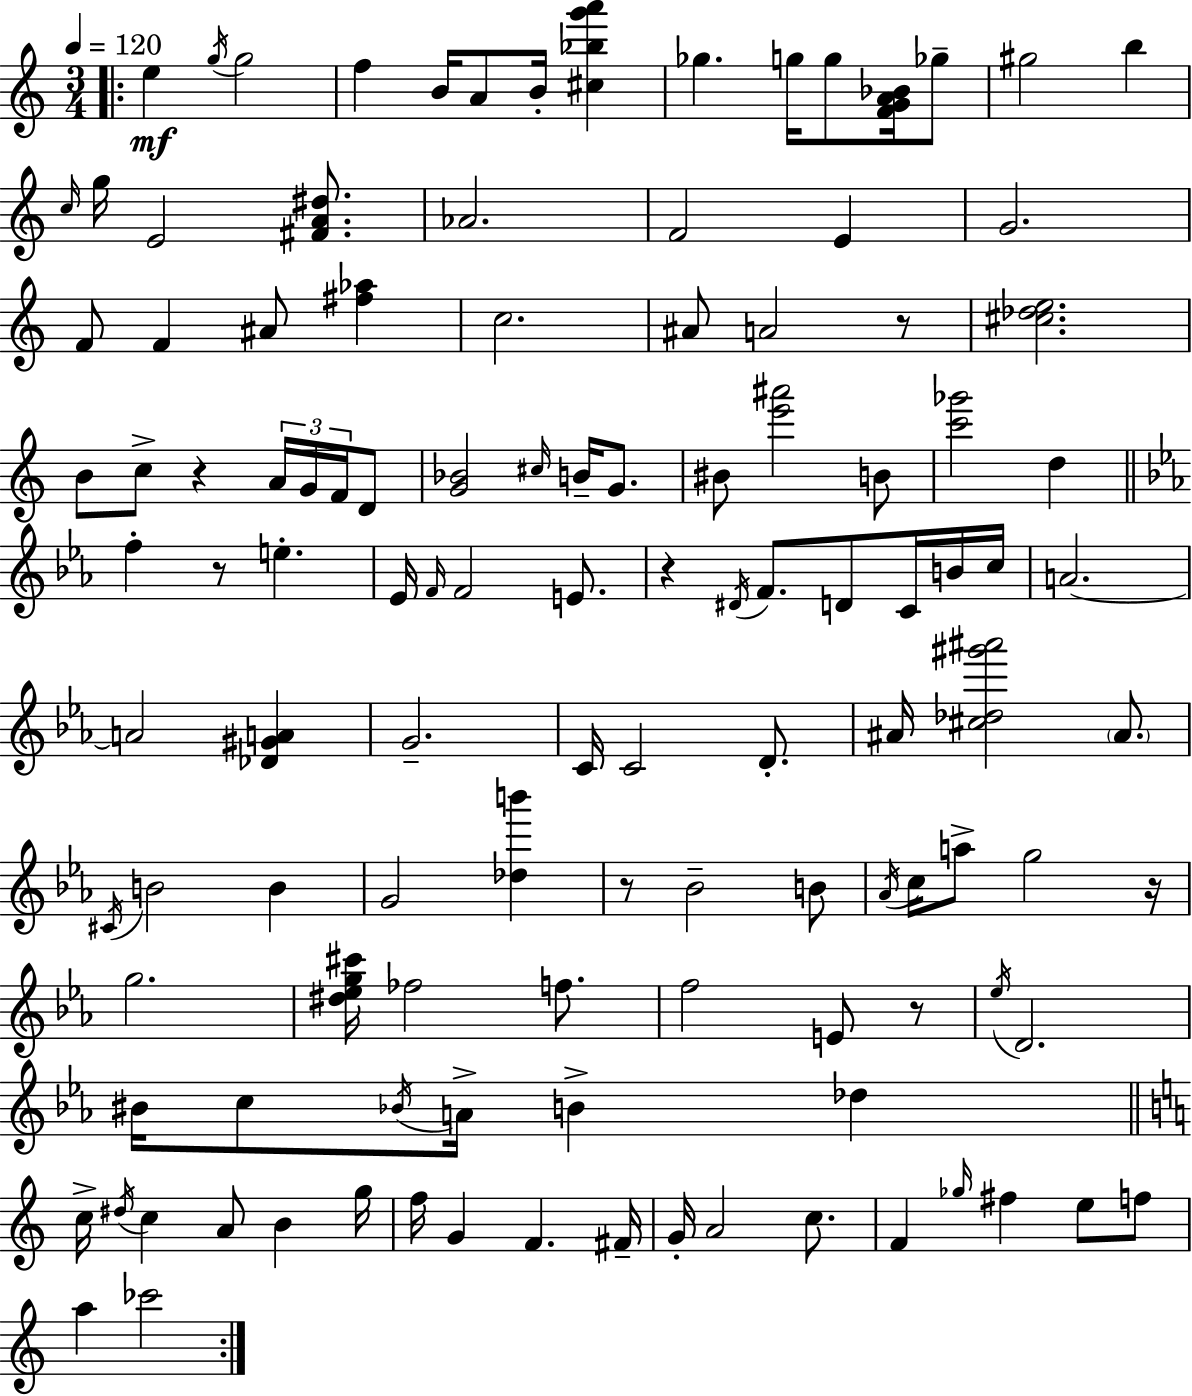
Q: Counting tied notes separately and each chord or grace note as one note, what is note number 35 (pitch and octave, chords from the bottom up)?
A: G4